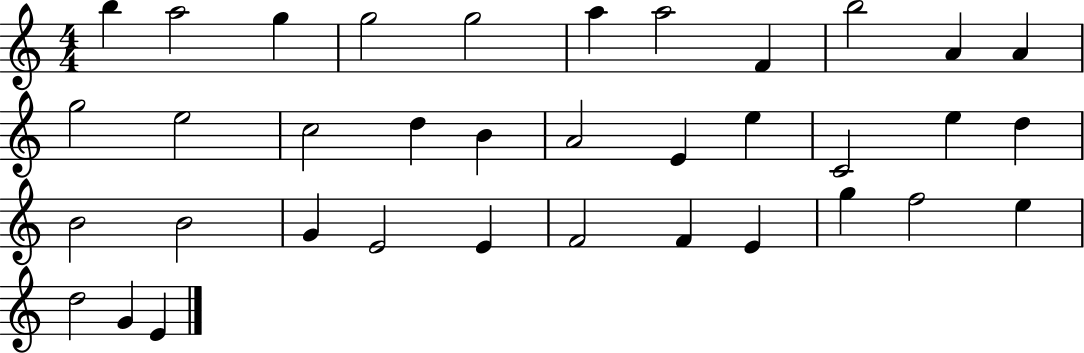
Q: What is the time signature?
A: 4/4